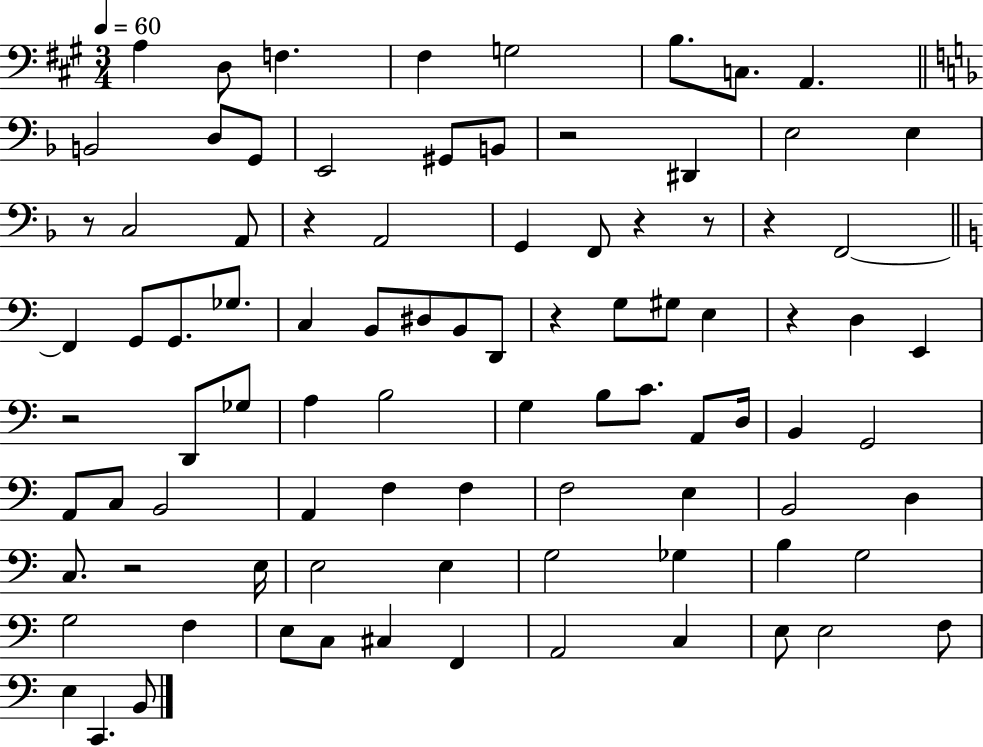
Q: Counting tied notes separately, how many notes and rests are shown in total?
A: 90